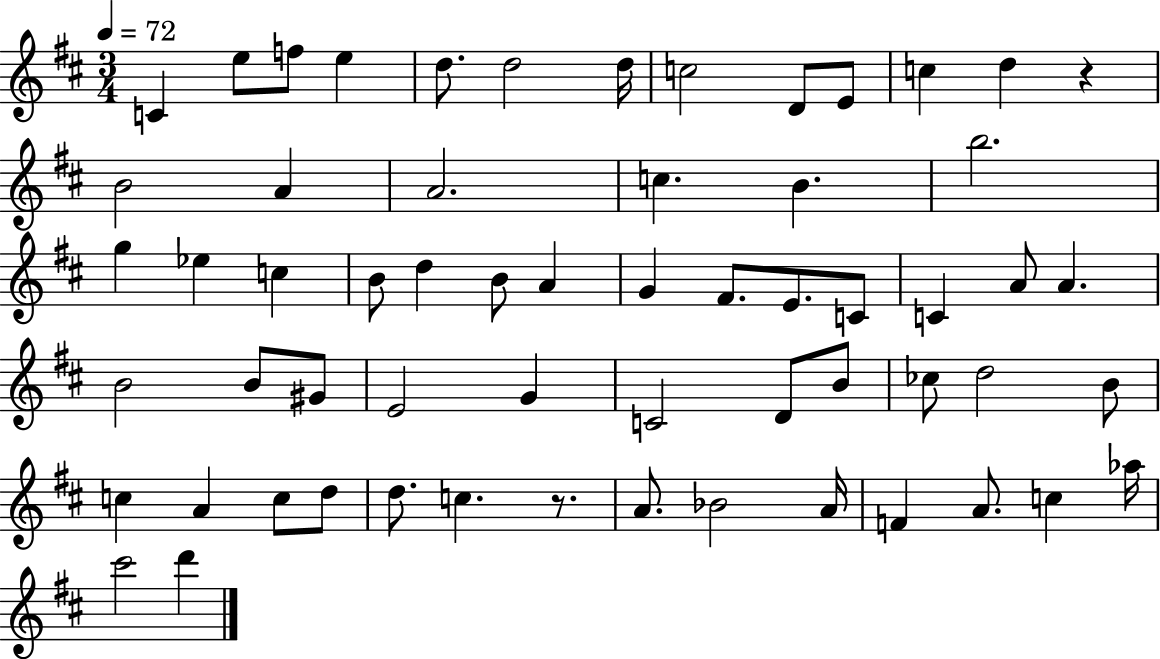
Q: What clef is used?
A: treble